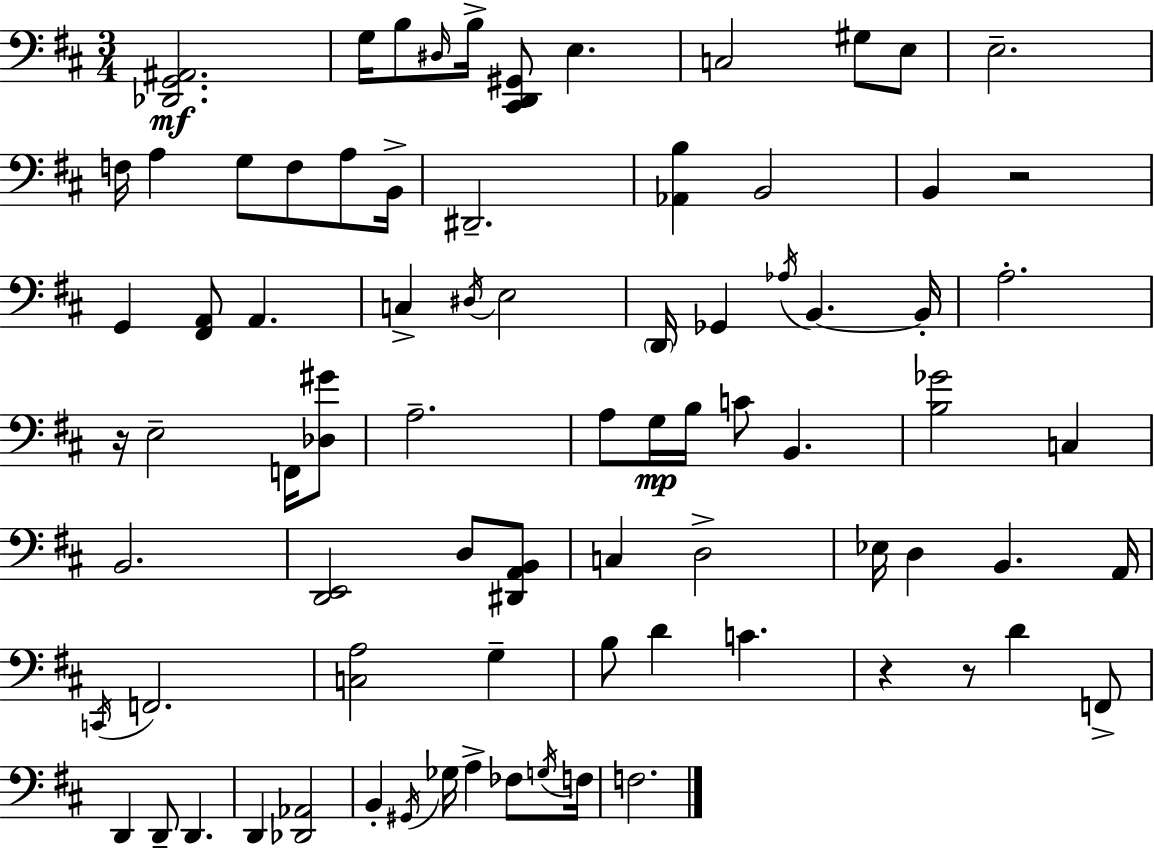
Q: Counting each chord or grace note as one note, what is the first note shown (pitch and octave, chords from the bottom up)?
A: [Db2,G2,A#2]